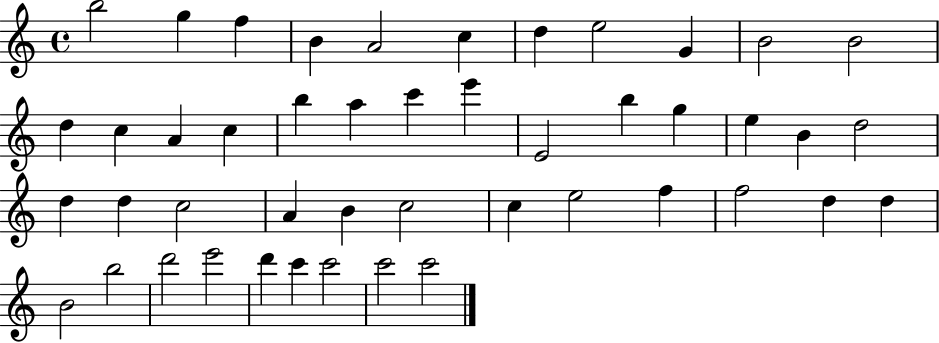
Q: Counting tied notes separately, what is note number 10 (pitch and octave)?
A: B4